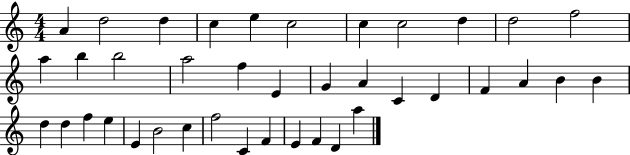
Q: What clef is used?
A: treble